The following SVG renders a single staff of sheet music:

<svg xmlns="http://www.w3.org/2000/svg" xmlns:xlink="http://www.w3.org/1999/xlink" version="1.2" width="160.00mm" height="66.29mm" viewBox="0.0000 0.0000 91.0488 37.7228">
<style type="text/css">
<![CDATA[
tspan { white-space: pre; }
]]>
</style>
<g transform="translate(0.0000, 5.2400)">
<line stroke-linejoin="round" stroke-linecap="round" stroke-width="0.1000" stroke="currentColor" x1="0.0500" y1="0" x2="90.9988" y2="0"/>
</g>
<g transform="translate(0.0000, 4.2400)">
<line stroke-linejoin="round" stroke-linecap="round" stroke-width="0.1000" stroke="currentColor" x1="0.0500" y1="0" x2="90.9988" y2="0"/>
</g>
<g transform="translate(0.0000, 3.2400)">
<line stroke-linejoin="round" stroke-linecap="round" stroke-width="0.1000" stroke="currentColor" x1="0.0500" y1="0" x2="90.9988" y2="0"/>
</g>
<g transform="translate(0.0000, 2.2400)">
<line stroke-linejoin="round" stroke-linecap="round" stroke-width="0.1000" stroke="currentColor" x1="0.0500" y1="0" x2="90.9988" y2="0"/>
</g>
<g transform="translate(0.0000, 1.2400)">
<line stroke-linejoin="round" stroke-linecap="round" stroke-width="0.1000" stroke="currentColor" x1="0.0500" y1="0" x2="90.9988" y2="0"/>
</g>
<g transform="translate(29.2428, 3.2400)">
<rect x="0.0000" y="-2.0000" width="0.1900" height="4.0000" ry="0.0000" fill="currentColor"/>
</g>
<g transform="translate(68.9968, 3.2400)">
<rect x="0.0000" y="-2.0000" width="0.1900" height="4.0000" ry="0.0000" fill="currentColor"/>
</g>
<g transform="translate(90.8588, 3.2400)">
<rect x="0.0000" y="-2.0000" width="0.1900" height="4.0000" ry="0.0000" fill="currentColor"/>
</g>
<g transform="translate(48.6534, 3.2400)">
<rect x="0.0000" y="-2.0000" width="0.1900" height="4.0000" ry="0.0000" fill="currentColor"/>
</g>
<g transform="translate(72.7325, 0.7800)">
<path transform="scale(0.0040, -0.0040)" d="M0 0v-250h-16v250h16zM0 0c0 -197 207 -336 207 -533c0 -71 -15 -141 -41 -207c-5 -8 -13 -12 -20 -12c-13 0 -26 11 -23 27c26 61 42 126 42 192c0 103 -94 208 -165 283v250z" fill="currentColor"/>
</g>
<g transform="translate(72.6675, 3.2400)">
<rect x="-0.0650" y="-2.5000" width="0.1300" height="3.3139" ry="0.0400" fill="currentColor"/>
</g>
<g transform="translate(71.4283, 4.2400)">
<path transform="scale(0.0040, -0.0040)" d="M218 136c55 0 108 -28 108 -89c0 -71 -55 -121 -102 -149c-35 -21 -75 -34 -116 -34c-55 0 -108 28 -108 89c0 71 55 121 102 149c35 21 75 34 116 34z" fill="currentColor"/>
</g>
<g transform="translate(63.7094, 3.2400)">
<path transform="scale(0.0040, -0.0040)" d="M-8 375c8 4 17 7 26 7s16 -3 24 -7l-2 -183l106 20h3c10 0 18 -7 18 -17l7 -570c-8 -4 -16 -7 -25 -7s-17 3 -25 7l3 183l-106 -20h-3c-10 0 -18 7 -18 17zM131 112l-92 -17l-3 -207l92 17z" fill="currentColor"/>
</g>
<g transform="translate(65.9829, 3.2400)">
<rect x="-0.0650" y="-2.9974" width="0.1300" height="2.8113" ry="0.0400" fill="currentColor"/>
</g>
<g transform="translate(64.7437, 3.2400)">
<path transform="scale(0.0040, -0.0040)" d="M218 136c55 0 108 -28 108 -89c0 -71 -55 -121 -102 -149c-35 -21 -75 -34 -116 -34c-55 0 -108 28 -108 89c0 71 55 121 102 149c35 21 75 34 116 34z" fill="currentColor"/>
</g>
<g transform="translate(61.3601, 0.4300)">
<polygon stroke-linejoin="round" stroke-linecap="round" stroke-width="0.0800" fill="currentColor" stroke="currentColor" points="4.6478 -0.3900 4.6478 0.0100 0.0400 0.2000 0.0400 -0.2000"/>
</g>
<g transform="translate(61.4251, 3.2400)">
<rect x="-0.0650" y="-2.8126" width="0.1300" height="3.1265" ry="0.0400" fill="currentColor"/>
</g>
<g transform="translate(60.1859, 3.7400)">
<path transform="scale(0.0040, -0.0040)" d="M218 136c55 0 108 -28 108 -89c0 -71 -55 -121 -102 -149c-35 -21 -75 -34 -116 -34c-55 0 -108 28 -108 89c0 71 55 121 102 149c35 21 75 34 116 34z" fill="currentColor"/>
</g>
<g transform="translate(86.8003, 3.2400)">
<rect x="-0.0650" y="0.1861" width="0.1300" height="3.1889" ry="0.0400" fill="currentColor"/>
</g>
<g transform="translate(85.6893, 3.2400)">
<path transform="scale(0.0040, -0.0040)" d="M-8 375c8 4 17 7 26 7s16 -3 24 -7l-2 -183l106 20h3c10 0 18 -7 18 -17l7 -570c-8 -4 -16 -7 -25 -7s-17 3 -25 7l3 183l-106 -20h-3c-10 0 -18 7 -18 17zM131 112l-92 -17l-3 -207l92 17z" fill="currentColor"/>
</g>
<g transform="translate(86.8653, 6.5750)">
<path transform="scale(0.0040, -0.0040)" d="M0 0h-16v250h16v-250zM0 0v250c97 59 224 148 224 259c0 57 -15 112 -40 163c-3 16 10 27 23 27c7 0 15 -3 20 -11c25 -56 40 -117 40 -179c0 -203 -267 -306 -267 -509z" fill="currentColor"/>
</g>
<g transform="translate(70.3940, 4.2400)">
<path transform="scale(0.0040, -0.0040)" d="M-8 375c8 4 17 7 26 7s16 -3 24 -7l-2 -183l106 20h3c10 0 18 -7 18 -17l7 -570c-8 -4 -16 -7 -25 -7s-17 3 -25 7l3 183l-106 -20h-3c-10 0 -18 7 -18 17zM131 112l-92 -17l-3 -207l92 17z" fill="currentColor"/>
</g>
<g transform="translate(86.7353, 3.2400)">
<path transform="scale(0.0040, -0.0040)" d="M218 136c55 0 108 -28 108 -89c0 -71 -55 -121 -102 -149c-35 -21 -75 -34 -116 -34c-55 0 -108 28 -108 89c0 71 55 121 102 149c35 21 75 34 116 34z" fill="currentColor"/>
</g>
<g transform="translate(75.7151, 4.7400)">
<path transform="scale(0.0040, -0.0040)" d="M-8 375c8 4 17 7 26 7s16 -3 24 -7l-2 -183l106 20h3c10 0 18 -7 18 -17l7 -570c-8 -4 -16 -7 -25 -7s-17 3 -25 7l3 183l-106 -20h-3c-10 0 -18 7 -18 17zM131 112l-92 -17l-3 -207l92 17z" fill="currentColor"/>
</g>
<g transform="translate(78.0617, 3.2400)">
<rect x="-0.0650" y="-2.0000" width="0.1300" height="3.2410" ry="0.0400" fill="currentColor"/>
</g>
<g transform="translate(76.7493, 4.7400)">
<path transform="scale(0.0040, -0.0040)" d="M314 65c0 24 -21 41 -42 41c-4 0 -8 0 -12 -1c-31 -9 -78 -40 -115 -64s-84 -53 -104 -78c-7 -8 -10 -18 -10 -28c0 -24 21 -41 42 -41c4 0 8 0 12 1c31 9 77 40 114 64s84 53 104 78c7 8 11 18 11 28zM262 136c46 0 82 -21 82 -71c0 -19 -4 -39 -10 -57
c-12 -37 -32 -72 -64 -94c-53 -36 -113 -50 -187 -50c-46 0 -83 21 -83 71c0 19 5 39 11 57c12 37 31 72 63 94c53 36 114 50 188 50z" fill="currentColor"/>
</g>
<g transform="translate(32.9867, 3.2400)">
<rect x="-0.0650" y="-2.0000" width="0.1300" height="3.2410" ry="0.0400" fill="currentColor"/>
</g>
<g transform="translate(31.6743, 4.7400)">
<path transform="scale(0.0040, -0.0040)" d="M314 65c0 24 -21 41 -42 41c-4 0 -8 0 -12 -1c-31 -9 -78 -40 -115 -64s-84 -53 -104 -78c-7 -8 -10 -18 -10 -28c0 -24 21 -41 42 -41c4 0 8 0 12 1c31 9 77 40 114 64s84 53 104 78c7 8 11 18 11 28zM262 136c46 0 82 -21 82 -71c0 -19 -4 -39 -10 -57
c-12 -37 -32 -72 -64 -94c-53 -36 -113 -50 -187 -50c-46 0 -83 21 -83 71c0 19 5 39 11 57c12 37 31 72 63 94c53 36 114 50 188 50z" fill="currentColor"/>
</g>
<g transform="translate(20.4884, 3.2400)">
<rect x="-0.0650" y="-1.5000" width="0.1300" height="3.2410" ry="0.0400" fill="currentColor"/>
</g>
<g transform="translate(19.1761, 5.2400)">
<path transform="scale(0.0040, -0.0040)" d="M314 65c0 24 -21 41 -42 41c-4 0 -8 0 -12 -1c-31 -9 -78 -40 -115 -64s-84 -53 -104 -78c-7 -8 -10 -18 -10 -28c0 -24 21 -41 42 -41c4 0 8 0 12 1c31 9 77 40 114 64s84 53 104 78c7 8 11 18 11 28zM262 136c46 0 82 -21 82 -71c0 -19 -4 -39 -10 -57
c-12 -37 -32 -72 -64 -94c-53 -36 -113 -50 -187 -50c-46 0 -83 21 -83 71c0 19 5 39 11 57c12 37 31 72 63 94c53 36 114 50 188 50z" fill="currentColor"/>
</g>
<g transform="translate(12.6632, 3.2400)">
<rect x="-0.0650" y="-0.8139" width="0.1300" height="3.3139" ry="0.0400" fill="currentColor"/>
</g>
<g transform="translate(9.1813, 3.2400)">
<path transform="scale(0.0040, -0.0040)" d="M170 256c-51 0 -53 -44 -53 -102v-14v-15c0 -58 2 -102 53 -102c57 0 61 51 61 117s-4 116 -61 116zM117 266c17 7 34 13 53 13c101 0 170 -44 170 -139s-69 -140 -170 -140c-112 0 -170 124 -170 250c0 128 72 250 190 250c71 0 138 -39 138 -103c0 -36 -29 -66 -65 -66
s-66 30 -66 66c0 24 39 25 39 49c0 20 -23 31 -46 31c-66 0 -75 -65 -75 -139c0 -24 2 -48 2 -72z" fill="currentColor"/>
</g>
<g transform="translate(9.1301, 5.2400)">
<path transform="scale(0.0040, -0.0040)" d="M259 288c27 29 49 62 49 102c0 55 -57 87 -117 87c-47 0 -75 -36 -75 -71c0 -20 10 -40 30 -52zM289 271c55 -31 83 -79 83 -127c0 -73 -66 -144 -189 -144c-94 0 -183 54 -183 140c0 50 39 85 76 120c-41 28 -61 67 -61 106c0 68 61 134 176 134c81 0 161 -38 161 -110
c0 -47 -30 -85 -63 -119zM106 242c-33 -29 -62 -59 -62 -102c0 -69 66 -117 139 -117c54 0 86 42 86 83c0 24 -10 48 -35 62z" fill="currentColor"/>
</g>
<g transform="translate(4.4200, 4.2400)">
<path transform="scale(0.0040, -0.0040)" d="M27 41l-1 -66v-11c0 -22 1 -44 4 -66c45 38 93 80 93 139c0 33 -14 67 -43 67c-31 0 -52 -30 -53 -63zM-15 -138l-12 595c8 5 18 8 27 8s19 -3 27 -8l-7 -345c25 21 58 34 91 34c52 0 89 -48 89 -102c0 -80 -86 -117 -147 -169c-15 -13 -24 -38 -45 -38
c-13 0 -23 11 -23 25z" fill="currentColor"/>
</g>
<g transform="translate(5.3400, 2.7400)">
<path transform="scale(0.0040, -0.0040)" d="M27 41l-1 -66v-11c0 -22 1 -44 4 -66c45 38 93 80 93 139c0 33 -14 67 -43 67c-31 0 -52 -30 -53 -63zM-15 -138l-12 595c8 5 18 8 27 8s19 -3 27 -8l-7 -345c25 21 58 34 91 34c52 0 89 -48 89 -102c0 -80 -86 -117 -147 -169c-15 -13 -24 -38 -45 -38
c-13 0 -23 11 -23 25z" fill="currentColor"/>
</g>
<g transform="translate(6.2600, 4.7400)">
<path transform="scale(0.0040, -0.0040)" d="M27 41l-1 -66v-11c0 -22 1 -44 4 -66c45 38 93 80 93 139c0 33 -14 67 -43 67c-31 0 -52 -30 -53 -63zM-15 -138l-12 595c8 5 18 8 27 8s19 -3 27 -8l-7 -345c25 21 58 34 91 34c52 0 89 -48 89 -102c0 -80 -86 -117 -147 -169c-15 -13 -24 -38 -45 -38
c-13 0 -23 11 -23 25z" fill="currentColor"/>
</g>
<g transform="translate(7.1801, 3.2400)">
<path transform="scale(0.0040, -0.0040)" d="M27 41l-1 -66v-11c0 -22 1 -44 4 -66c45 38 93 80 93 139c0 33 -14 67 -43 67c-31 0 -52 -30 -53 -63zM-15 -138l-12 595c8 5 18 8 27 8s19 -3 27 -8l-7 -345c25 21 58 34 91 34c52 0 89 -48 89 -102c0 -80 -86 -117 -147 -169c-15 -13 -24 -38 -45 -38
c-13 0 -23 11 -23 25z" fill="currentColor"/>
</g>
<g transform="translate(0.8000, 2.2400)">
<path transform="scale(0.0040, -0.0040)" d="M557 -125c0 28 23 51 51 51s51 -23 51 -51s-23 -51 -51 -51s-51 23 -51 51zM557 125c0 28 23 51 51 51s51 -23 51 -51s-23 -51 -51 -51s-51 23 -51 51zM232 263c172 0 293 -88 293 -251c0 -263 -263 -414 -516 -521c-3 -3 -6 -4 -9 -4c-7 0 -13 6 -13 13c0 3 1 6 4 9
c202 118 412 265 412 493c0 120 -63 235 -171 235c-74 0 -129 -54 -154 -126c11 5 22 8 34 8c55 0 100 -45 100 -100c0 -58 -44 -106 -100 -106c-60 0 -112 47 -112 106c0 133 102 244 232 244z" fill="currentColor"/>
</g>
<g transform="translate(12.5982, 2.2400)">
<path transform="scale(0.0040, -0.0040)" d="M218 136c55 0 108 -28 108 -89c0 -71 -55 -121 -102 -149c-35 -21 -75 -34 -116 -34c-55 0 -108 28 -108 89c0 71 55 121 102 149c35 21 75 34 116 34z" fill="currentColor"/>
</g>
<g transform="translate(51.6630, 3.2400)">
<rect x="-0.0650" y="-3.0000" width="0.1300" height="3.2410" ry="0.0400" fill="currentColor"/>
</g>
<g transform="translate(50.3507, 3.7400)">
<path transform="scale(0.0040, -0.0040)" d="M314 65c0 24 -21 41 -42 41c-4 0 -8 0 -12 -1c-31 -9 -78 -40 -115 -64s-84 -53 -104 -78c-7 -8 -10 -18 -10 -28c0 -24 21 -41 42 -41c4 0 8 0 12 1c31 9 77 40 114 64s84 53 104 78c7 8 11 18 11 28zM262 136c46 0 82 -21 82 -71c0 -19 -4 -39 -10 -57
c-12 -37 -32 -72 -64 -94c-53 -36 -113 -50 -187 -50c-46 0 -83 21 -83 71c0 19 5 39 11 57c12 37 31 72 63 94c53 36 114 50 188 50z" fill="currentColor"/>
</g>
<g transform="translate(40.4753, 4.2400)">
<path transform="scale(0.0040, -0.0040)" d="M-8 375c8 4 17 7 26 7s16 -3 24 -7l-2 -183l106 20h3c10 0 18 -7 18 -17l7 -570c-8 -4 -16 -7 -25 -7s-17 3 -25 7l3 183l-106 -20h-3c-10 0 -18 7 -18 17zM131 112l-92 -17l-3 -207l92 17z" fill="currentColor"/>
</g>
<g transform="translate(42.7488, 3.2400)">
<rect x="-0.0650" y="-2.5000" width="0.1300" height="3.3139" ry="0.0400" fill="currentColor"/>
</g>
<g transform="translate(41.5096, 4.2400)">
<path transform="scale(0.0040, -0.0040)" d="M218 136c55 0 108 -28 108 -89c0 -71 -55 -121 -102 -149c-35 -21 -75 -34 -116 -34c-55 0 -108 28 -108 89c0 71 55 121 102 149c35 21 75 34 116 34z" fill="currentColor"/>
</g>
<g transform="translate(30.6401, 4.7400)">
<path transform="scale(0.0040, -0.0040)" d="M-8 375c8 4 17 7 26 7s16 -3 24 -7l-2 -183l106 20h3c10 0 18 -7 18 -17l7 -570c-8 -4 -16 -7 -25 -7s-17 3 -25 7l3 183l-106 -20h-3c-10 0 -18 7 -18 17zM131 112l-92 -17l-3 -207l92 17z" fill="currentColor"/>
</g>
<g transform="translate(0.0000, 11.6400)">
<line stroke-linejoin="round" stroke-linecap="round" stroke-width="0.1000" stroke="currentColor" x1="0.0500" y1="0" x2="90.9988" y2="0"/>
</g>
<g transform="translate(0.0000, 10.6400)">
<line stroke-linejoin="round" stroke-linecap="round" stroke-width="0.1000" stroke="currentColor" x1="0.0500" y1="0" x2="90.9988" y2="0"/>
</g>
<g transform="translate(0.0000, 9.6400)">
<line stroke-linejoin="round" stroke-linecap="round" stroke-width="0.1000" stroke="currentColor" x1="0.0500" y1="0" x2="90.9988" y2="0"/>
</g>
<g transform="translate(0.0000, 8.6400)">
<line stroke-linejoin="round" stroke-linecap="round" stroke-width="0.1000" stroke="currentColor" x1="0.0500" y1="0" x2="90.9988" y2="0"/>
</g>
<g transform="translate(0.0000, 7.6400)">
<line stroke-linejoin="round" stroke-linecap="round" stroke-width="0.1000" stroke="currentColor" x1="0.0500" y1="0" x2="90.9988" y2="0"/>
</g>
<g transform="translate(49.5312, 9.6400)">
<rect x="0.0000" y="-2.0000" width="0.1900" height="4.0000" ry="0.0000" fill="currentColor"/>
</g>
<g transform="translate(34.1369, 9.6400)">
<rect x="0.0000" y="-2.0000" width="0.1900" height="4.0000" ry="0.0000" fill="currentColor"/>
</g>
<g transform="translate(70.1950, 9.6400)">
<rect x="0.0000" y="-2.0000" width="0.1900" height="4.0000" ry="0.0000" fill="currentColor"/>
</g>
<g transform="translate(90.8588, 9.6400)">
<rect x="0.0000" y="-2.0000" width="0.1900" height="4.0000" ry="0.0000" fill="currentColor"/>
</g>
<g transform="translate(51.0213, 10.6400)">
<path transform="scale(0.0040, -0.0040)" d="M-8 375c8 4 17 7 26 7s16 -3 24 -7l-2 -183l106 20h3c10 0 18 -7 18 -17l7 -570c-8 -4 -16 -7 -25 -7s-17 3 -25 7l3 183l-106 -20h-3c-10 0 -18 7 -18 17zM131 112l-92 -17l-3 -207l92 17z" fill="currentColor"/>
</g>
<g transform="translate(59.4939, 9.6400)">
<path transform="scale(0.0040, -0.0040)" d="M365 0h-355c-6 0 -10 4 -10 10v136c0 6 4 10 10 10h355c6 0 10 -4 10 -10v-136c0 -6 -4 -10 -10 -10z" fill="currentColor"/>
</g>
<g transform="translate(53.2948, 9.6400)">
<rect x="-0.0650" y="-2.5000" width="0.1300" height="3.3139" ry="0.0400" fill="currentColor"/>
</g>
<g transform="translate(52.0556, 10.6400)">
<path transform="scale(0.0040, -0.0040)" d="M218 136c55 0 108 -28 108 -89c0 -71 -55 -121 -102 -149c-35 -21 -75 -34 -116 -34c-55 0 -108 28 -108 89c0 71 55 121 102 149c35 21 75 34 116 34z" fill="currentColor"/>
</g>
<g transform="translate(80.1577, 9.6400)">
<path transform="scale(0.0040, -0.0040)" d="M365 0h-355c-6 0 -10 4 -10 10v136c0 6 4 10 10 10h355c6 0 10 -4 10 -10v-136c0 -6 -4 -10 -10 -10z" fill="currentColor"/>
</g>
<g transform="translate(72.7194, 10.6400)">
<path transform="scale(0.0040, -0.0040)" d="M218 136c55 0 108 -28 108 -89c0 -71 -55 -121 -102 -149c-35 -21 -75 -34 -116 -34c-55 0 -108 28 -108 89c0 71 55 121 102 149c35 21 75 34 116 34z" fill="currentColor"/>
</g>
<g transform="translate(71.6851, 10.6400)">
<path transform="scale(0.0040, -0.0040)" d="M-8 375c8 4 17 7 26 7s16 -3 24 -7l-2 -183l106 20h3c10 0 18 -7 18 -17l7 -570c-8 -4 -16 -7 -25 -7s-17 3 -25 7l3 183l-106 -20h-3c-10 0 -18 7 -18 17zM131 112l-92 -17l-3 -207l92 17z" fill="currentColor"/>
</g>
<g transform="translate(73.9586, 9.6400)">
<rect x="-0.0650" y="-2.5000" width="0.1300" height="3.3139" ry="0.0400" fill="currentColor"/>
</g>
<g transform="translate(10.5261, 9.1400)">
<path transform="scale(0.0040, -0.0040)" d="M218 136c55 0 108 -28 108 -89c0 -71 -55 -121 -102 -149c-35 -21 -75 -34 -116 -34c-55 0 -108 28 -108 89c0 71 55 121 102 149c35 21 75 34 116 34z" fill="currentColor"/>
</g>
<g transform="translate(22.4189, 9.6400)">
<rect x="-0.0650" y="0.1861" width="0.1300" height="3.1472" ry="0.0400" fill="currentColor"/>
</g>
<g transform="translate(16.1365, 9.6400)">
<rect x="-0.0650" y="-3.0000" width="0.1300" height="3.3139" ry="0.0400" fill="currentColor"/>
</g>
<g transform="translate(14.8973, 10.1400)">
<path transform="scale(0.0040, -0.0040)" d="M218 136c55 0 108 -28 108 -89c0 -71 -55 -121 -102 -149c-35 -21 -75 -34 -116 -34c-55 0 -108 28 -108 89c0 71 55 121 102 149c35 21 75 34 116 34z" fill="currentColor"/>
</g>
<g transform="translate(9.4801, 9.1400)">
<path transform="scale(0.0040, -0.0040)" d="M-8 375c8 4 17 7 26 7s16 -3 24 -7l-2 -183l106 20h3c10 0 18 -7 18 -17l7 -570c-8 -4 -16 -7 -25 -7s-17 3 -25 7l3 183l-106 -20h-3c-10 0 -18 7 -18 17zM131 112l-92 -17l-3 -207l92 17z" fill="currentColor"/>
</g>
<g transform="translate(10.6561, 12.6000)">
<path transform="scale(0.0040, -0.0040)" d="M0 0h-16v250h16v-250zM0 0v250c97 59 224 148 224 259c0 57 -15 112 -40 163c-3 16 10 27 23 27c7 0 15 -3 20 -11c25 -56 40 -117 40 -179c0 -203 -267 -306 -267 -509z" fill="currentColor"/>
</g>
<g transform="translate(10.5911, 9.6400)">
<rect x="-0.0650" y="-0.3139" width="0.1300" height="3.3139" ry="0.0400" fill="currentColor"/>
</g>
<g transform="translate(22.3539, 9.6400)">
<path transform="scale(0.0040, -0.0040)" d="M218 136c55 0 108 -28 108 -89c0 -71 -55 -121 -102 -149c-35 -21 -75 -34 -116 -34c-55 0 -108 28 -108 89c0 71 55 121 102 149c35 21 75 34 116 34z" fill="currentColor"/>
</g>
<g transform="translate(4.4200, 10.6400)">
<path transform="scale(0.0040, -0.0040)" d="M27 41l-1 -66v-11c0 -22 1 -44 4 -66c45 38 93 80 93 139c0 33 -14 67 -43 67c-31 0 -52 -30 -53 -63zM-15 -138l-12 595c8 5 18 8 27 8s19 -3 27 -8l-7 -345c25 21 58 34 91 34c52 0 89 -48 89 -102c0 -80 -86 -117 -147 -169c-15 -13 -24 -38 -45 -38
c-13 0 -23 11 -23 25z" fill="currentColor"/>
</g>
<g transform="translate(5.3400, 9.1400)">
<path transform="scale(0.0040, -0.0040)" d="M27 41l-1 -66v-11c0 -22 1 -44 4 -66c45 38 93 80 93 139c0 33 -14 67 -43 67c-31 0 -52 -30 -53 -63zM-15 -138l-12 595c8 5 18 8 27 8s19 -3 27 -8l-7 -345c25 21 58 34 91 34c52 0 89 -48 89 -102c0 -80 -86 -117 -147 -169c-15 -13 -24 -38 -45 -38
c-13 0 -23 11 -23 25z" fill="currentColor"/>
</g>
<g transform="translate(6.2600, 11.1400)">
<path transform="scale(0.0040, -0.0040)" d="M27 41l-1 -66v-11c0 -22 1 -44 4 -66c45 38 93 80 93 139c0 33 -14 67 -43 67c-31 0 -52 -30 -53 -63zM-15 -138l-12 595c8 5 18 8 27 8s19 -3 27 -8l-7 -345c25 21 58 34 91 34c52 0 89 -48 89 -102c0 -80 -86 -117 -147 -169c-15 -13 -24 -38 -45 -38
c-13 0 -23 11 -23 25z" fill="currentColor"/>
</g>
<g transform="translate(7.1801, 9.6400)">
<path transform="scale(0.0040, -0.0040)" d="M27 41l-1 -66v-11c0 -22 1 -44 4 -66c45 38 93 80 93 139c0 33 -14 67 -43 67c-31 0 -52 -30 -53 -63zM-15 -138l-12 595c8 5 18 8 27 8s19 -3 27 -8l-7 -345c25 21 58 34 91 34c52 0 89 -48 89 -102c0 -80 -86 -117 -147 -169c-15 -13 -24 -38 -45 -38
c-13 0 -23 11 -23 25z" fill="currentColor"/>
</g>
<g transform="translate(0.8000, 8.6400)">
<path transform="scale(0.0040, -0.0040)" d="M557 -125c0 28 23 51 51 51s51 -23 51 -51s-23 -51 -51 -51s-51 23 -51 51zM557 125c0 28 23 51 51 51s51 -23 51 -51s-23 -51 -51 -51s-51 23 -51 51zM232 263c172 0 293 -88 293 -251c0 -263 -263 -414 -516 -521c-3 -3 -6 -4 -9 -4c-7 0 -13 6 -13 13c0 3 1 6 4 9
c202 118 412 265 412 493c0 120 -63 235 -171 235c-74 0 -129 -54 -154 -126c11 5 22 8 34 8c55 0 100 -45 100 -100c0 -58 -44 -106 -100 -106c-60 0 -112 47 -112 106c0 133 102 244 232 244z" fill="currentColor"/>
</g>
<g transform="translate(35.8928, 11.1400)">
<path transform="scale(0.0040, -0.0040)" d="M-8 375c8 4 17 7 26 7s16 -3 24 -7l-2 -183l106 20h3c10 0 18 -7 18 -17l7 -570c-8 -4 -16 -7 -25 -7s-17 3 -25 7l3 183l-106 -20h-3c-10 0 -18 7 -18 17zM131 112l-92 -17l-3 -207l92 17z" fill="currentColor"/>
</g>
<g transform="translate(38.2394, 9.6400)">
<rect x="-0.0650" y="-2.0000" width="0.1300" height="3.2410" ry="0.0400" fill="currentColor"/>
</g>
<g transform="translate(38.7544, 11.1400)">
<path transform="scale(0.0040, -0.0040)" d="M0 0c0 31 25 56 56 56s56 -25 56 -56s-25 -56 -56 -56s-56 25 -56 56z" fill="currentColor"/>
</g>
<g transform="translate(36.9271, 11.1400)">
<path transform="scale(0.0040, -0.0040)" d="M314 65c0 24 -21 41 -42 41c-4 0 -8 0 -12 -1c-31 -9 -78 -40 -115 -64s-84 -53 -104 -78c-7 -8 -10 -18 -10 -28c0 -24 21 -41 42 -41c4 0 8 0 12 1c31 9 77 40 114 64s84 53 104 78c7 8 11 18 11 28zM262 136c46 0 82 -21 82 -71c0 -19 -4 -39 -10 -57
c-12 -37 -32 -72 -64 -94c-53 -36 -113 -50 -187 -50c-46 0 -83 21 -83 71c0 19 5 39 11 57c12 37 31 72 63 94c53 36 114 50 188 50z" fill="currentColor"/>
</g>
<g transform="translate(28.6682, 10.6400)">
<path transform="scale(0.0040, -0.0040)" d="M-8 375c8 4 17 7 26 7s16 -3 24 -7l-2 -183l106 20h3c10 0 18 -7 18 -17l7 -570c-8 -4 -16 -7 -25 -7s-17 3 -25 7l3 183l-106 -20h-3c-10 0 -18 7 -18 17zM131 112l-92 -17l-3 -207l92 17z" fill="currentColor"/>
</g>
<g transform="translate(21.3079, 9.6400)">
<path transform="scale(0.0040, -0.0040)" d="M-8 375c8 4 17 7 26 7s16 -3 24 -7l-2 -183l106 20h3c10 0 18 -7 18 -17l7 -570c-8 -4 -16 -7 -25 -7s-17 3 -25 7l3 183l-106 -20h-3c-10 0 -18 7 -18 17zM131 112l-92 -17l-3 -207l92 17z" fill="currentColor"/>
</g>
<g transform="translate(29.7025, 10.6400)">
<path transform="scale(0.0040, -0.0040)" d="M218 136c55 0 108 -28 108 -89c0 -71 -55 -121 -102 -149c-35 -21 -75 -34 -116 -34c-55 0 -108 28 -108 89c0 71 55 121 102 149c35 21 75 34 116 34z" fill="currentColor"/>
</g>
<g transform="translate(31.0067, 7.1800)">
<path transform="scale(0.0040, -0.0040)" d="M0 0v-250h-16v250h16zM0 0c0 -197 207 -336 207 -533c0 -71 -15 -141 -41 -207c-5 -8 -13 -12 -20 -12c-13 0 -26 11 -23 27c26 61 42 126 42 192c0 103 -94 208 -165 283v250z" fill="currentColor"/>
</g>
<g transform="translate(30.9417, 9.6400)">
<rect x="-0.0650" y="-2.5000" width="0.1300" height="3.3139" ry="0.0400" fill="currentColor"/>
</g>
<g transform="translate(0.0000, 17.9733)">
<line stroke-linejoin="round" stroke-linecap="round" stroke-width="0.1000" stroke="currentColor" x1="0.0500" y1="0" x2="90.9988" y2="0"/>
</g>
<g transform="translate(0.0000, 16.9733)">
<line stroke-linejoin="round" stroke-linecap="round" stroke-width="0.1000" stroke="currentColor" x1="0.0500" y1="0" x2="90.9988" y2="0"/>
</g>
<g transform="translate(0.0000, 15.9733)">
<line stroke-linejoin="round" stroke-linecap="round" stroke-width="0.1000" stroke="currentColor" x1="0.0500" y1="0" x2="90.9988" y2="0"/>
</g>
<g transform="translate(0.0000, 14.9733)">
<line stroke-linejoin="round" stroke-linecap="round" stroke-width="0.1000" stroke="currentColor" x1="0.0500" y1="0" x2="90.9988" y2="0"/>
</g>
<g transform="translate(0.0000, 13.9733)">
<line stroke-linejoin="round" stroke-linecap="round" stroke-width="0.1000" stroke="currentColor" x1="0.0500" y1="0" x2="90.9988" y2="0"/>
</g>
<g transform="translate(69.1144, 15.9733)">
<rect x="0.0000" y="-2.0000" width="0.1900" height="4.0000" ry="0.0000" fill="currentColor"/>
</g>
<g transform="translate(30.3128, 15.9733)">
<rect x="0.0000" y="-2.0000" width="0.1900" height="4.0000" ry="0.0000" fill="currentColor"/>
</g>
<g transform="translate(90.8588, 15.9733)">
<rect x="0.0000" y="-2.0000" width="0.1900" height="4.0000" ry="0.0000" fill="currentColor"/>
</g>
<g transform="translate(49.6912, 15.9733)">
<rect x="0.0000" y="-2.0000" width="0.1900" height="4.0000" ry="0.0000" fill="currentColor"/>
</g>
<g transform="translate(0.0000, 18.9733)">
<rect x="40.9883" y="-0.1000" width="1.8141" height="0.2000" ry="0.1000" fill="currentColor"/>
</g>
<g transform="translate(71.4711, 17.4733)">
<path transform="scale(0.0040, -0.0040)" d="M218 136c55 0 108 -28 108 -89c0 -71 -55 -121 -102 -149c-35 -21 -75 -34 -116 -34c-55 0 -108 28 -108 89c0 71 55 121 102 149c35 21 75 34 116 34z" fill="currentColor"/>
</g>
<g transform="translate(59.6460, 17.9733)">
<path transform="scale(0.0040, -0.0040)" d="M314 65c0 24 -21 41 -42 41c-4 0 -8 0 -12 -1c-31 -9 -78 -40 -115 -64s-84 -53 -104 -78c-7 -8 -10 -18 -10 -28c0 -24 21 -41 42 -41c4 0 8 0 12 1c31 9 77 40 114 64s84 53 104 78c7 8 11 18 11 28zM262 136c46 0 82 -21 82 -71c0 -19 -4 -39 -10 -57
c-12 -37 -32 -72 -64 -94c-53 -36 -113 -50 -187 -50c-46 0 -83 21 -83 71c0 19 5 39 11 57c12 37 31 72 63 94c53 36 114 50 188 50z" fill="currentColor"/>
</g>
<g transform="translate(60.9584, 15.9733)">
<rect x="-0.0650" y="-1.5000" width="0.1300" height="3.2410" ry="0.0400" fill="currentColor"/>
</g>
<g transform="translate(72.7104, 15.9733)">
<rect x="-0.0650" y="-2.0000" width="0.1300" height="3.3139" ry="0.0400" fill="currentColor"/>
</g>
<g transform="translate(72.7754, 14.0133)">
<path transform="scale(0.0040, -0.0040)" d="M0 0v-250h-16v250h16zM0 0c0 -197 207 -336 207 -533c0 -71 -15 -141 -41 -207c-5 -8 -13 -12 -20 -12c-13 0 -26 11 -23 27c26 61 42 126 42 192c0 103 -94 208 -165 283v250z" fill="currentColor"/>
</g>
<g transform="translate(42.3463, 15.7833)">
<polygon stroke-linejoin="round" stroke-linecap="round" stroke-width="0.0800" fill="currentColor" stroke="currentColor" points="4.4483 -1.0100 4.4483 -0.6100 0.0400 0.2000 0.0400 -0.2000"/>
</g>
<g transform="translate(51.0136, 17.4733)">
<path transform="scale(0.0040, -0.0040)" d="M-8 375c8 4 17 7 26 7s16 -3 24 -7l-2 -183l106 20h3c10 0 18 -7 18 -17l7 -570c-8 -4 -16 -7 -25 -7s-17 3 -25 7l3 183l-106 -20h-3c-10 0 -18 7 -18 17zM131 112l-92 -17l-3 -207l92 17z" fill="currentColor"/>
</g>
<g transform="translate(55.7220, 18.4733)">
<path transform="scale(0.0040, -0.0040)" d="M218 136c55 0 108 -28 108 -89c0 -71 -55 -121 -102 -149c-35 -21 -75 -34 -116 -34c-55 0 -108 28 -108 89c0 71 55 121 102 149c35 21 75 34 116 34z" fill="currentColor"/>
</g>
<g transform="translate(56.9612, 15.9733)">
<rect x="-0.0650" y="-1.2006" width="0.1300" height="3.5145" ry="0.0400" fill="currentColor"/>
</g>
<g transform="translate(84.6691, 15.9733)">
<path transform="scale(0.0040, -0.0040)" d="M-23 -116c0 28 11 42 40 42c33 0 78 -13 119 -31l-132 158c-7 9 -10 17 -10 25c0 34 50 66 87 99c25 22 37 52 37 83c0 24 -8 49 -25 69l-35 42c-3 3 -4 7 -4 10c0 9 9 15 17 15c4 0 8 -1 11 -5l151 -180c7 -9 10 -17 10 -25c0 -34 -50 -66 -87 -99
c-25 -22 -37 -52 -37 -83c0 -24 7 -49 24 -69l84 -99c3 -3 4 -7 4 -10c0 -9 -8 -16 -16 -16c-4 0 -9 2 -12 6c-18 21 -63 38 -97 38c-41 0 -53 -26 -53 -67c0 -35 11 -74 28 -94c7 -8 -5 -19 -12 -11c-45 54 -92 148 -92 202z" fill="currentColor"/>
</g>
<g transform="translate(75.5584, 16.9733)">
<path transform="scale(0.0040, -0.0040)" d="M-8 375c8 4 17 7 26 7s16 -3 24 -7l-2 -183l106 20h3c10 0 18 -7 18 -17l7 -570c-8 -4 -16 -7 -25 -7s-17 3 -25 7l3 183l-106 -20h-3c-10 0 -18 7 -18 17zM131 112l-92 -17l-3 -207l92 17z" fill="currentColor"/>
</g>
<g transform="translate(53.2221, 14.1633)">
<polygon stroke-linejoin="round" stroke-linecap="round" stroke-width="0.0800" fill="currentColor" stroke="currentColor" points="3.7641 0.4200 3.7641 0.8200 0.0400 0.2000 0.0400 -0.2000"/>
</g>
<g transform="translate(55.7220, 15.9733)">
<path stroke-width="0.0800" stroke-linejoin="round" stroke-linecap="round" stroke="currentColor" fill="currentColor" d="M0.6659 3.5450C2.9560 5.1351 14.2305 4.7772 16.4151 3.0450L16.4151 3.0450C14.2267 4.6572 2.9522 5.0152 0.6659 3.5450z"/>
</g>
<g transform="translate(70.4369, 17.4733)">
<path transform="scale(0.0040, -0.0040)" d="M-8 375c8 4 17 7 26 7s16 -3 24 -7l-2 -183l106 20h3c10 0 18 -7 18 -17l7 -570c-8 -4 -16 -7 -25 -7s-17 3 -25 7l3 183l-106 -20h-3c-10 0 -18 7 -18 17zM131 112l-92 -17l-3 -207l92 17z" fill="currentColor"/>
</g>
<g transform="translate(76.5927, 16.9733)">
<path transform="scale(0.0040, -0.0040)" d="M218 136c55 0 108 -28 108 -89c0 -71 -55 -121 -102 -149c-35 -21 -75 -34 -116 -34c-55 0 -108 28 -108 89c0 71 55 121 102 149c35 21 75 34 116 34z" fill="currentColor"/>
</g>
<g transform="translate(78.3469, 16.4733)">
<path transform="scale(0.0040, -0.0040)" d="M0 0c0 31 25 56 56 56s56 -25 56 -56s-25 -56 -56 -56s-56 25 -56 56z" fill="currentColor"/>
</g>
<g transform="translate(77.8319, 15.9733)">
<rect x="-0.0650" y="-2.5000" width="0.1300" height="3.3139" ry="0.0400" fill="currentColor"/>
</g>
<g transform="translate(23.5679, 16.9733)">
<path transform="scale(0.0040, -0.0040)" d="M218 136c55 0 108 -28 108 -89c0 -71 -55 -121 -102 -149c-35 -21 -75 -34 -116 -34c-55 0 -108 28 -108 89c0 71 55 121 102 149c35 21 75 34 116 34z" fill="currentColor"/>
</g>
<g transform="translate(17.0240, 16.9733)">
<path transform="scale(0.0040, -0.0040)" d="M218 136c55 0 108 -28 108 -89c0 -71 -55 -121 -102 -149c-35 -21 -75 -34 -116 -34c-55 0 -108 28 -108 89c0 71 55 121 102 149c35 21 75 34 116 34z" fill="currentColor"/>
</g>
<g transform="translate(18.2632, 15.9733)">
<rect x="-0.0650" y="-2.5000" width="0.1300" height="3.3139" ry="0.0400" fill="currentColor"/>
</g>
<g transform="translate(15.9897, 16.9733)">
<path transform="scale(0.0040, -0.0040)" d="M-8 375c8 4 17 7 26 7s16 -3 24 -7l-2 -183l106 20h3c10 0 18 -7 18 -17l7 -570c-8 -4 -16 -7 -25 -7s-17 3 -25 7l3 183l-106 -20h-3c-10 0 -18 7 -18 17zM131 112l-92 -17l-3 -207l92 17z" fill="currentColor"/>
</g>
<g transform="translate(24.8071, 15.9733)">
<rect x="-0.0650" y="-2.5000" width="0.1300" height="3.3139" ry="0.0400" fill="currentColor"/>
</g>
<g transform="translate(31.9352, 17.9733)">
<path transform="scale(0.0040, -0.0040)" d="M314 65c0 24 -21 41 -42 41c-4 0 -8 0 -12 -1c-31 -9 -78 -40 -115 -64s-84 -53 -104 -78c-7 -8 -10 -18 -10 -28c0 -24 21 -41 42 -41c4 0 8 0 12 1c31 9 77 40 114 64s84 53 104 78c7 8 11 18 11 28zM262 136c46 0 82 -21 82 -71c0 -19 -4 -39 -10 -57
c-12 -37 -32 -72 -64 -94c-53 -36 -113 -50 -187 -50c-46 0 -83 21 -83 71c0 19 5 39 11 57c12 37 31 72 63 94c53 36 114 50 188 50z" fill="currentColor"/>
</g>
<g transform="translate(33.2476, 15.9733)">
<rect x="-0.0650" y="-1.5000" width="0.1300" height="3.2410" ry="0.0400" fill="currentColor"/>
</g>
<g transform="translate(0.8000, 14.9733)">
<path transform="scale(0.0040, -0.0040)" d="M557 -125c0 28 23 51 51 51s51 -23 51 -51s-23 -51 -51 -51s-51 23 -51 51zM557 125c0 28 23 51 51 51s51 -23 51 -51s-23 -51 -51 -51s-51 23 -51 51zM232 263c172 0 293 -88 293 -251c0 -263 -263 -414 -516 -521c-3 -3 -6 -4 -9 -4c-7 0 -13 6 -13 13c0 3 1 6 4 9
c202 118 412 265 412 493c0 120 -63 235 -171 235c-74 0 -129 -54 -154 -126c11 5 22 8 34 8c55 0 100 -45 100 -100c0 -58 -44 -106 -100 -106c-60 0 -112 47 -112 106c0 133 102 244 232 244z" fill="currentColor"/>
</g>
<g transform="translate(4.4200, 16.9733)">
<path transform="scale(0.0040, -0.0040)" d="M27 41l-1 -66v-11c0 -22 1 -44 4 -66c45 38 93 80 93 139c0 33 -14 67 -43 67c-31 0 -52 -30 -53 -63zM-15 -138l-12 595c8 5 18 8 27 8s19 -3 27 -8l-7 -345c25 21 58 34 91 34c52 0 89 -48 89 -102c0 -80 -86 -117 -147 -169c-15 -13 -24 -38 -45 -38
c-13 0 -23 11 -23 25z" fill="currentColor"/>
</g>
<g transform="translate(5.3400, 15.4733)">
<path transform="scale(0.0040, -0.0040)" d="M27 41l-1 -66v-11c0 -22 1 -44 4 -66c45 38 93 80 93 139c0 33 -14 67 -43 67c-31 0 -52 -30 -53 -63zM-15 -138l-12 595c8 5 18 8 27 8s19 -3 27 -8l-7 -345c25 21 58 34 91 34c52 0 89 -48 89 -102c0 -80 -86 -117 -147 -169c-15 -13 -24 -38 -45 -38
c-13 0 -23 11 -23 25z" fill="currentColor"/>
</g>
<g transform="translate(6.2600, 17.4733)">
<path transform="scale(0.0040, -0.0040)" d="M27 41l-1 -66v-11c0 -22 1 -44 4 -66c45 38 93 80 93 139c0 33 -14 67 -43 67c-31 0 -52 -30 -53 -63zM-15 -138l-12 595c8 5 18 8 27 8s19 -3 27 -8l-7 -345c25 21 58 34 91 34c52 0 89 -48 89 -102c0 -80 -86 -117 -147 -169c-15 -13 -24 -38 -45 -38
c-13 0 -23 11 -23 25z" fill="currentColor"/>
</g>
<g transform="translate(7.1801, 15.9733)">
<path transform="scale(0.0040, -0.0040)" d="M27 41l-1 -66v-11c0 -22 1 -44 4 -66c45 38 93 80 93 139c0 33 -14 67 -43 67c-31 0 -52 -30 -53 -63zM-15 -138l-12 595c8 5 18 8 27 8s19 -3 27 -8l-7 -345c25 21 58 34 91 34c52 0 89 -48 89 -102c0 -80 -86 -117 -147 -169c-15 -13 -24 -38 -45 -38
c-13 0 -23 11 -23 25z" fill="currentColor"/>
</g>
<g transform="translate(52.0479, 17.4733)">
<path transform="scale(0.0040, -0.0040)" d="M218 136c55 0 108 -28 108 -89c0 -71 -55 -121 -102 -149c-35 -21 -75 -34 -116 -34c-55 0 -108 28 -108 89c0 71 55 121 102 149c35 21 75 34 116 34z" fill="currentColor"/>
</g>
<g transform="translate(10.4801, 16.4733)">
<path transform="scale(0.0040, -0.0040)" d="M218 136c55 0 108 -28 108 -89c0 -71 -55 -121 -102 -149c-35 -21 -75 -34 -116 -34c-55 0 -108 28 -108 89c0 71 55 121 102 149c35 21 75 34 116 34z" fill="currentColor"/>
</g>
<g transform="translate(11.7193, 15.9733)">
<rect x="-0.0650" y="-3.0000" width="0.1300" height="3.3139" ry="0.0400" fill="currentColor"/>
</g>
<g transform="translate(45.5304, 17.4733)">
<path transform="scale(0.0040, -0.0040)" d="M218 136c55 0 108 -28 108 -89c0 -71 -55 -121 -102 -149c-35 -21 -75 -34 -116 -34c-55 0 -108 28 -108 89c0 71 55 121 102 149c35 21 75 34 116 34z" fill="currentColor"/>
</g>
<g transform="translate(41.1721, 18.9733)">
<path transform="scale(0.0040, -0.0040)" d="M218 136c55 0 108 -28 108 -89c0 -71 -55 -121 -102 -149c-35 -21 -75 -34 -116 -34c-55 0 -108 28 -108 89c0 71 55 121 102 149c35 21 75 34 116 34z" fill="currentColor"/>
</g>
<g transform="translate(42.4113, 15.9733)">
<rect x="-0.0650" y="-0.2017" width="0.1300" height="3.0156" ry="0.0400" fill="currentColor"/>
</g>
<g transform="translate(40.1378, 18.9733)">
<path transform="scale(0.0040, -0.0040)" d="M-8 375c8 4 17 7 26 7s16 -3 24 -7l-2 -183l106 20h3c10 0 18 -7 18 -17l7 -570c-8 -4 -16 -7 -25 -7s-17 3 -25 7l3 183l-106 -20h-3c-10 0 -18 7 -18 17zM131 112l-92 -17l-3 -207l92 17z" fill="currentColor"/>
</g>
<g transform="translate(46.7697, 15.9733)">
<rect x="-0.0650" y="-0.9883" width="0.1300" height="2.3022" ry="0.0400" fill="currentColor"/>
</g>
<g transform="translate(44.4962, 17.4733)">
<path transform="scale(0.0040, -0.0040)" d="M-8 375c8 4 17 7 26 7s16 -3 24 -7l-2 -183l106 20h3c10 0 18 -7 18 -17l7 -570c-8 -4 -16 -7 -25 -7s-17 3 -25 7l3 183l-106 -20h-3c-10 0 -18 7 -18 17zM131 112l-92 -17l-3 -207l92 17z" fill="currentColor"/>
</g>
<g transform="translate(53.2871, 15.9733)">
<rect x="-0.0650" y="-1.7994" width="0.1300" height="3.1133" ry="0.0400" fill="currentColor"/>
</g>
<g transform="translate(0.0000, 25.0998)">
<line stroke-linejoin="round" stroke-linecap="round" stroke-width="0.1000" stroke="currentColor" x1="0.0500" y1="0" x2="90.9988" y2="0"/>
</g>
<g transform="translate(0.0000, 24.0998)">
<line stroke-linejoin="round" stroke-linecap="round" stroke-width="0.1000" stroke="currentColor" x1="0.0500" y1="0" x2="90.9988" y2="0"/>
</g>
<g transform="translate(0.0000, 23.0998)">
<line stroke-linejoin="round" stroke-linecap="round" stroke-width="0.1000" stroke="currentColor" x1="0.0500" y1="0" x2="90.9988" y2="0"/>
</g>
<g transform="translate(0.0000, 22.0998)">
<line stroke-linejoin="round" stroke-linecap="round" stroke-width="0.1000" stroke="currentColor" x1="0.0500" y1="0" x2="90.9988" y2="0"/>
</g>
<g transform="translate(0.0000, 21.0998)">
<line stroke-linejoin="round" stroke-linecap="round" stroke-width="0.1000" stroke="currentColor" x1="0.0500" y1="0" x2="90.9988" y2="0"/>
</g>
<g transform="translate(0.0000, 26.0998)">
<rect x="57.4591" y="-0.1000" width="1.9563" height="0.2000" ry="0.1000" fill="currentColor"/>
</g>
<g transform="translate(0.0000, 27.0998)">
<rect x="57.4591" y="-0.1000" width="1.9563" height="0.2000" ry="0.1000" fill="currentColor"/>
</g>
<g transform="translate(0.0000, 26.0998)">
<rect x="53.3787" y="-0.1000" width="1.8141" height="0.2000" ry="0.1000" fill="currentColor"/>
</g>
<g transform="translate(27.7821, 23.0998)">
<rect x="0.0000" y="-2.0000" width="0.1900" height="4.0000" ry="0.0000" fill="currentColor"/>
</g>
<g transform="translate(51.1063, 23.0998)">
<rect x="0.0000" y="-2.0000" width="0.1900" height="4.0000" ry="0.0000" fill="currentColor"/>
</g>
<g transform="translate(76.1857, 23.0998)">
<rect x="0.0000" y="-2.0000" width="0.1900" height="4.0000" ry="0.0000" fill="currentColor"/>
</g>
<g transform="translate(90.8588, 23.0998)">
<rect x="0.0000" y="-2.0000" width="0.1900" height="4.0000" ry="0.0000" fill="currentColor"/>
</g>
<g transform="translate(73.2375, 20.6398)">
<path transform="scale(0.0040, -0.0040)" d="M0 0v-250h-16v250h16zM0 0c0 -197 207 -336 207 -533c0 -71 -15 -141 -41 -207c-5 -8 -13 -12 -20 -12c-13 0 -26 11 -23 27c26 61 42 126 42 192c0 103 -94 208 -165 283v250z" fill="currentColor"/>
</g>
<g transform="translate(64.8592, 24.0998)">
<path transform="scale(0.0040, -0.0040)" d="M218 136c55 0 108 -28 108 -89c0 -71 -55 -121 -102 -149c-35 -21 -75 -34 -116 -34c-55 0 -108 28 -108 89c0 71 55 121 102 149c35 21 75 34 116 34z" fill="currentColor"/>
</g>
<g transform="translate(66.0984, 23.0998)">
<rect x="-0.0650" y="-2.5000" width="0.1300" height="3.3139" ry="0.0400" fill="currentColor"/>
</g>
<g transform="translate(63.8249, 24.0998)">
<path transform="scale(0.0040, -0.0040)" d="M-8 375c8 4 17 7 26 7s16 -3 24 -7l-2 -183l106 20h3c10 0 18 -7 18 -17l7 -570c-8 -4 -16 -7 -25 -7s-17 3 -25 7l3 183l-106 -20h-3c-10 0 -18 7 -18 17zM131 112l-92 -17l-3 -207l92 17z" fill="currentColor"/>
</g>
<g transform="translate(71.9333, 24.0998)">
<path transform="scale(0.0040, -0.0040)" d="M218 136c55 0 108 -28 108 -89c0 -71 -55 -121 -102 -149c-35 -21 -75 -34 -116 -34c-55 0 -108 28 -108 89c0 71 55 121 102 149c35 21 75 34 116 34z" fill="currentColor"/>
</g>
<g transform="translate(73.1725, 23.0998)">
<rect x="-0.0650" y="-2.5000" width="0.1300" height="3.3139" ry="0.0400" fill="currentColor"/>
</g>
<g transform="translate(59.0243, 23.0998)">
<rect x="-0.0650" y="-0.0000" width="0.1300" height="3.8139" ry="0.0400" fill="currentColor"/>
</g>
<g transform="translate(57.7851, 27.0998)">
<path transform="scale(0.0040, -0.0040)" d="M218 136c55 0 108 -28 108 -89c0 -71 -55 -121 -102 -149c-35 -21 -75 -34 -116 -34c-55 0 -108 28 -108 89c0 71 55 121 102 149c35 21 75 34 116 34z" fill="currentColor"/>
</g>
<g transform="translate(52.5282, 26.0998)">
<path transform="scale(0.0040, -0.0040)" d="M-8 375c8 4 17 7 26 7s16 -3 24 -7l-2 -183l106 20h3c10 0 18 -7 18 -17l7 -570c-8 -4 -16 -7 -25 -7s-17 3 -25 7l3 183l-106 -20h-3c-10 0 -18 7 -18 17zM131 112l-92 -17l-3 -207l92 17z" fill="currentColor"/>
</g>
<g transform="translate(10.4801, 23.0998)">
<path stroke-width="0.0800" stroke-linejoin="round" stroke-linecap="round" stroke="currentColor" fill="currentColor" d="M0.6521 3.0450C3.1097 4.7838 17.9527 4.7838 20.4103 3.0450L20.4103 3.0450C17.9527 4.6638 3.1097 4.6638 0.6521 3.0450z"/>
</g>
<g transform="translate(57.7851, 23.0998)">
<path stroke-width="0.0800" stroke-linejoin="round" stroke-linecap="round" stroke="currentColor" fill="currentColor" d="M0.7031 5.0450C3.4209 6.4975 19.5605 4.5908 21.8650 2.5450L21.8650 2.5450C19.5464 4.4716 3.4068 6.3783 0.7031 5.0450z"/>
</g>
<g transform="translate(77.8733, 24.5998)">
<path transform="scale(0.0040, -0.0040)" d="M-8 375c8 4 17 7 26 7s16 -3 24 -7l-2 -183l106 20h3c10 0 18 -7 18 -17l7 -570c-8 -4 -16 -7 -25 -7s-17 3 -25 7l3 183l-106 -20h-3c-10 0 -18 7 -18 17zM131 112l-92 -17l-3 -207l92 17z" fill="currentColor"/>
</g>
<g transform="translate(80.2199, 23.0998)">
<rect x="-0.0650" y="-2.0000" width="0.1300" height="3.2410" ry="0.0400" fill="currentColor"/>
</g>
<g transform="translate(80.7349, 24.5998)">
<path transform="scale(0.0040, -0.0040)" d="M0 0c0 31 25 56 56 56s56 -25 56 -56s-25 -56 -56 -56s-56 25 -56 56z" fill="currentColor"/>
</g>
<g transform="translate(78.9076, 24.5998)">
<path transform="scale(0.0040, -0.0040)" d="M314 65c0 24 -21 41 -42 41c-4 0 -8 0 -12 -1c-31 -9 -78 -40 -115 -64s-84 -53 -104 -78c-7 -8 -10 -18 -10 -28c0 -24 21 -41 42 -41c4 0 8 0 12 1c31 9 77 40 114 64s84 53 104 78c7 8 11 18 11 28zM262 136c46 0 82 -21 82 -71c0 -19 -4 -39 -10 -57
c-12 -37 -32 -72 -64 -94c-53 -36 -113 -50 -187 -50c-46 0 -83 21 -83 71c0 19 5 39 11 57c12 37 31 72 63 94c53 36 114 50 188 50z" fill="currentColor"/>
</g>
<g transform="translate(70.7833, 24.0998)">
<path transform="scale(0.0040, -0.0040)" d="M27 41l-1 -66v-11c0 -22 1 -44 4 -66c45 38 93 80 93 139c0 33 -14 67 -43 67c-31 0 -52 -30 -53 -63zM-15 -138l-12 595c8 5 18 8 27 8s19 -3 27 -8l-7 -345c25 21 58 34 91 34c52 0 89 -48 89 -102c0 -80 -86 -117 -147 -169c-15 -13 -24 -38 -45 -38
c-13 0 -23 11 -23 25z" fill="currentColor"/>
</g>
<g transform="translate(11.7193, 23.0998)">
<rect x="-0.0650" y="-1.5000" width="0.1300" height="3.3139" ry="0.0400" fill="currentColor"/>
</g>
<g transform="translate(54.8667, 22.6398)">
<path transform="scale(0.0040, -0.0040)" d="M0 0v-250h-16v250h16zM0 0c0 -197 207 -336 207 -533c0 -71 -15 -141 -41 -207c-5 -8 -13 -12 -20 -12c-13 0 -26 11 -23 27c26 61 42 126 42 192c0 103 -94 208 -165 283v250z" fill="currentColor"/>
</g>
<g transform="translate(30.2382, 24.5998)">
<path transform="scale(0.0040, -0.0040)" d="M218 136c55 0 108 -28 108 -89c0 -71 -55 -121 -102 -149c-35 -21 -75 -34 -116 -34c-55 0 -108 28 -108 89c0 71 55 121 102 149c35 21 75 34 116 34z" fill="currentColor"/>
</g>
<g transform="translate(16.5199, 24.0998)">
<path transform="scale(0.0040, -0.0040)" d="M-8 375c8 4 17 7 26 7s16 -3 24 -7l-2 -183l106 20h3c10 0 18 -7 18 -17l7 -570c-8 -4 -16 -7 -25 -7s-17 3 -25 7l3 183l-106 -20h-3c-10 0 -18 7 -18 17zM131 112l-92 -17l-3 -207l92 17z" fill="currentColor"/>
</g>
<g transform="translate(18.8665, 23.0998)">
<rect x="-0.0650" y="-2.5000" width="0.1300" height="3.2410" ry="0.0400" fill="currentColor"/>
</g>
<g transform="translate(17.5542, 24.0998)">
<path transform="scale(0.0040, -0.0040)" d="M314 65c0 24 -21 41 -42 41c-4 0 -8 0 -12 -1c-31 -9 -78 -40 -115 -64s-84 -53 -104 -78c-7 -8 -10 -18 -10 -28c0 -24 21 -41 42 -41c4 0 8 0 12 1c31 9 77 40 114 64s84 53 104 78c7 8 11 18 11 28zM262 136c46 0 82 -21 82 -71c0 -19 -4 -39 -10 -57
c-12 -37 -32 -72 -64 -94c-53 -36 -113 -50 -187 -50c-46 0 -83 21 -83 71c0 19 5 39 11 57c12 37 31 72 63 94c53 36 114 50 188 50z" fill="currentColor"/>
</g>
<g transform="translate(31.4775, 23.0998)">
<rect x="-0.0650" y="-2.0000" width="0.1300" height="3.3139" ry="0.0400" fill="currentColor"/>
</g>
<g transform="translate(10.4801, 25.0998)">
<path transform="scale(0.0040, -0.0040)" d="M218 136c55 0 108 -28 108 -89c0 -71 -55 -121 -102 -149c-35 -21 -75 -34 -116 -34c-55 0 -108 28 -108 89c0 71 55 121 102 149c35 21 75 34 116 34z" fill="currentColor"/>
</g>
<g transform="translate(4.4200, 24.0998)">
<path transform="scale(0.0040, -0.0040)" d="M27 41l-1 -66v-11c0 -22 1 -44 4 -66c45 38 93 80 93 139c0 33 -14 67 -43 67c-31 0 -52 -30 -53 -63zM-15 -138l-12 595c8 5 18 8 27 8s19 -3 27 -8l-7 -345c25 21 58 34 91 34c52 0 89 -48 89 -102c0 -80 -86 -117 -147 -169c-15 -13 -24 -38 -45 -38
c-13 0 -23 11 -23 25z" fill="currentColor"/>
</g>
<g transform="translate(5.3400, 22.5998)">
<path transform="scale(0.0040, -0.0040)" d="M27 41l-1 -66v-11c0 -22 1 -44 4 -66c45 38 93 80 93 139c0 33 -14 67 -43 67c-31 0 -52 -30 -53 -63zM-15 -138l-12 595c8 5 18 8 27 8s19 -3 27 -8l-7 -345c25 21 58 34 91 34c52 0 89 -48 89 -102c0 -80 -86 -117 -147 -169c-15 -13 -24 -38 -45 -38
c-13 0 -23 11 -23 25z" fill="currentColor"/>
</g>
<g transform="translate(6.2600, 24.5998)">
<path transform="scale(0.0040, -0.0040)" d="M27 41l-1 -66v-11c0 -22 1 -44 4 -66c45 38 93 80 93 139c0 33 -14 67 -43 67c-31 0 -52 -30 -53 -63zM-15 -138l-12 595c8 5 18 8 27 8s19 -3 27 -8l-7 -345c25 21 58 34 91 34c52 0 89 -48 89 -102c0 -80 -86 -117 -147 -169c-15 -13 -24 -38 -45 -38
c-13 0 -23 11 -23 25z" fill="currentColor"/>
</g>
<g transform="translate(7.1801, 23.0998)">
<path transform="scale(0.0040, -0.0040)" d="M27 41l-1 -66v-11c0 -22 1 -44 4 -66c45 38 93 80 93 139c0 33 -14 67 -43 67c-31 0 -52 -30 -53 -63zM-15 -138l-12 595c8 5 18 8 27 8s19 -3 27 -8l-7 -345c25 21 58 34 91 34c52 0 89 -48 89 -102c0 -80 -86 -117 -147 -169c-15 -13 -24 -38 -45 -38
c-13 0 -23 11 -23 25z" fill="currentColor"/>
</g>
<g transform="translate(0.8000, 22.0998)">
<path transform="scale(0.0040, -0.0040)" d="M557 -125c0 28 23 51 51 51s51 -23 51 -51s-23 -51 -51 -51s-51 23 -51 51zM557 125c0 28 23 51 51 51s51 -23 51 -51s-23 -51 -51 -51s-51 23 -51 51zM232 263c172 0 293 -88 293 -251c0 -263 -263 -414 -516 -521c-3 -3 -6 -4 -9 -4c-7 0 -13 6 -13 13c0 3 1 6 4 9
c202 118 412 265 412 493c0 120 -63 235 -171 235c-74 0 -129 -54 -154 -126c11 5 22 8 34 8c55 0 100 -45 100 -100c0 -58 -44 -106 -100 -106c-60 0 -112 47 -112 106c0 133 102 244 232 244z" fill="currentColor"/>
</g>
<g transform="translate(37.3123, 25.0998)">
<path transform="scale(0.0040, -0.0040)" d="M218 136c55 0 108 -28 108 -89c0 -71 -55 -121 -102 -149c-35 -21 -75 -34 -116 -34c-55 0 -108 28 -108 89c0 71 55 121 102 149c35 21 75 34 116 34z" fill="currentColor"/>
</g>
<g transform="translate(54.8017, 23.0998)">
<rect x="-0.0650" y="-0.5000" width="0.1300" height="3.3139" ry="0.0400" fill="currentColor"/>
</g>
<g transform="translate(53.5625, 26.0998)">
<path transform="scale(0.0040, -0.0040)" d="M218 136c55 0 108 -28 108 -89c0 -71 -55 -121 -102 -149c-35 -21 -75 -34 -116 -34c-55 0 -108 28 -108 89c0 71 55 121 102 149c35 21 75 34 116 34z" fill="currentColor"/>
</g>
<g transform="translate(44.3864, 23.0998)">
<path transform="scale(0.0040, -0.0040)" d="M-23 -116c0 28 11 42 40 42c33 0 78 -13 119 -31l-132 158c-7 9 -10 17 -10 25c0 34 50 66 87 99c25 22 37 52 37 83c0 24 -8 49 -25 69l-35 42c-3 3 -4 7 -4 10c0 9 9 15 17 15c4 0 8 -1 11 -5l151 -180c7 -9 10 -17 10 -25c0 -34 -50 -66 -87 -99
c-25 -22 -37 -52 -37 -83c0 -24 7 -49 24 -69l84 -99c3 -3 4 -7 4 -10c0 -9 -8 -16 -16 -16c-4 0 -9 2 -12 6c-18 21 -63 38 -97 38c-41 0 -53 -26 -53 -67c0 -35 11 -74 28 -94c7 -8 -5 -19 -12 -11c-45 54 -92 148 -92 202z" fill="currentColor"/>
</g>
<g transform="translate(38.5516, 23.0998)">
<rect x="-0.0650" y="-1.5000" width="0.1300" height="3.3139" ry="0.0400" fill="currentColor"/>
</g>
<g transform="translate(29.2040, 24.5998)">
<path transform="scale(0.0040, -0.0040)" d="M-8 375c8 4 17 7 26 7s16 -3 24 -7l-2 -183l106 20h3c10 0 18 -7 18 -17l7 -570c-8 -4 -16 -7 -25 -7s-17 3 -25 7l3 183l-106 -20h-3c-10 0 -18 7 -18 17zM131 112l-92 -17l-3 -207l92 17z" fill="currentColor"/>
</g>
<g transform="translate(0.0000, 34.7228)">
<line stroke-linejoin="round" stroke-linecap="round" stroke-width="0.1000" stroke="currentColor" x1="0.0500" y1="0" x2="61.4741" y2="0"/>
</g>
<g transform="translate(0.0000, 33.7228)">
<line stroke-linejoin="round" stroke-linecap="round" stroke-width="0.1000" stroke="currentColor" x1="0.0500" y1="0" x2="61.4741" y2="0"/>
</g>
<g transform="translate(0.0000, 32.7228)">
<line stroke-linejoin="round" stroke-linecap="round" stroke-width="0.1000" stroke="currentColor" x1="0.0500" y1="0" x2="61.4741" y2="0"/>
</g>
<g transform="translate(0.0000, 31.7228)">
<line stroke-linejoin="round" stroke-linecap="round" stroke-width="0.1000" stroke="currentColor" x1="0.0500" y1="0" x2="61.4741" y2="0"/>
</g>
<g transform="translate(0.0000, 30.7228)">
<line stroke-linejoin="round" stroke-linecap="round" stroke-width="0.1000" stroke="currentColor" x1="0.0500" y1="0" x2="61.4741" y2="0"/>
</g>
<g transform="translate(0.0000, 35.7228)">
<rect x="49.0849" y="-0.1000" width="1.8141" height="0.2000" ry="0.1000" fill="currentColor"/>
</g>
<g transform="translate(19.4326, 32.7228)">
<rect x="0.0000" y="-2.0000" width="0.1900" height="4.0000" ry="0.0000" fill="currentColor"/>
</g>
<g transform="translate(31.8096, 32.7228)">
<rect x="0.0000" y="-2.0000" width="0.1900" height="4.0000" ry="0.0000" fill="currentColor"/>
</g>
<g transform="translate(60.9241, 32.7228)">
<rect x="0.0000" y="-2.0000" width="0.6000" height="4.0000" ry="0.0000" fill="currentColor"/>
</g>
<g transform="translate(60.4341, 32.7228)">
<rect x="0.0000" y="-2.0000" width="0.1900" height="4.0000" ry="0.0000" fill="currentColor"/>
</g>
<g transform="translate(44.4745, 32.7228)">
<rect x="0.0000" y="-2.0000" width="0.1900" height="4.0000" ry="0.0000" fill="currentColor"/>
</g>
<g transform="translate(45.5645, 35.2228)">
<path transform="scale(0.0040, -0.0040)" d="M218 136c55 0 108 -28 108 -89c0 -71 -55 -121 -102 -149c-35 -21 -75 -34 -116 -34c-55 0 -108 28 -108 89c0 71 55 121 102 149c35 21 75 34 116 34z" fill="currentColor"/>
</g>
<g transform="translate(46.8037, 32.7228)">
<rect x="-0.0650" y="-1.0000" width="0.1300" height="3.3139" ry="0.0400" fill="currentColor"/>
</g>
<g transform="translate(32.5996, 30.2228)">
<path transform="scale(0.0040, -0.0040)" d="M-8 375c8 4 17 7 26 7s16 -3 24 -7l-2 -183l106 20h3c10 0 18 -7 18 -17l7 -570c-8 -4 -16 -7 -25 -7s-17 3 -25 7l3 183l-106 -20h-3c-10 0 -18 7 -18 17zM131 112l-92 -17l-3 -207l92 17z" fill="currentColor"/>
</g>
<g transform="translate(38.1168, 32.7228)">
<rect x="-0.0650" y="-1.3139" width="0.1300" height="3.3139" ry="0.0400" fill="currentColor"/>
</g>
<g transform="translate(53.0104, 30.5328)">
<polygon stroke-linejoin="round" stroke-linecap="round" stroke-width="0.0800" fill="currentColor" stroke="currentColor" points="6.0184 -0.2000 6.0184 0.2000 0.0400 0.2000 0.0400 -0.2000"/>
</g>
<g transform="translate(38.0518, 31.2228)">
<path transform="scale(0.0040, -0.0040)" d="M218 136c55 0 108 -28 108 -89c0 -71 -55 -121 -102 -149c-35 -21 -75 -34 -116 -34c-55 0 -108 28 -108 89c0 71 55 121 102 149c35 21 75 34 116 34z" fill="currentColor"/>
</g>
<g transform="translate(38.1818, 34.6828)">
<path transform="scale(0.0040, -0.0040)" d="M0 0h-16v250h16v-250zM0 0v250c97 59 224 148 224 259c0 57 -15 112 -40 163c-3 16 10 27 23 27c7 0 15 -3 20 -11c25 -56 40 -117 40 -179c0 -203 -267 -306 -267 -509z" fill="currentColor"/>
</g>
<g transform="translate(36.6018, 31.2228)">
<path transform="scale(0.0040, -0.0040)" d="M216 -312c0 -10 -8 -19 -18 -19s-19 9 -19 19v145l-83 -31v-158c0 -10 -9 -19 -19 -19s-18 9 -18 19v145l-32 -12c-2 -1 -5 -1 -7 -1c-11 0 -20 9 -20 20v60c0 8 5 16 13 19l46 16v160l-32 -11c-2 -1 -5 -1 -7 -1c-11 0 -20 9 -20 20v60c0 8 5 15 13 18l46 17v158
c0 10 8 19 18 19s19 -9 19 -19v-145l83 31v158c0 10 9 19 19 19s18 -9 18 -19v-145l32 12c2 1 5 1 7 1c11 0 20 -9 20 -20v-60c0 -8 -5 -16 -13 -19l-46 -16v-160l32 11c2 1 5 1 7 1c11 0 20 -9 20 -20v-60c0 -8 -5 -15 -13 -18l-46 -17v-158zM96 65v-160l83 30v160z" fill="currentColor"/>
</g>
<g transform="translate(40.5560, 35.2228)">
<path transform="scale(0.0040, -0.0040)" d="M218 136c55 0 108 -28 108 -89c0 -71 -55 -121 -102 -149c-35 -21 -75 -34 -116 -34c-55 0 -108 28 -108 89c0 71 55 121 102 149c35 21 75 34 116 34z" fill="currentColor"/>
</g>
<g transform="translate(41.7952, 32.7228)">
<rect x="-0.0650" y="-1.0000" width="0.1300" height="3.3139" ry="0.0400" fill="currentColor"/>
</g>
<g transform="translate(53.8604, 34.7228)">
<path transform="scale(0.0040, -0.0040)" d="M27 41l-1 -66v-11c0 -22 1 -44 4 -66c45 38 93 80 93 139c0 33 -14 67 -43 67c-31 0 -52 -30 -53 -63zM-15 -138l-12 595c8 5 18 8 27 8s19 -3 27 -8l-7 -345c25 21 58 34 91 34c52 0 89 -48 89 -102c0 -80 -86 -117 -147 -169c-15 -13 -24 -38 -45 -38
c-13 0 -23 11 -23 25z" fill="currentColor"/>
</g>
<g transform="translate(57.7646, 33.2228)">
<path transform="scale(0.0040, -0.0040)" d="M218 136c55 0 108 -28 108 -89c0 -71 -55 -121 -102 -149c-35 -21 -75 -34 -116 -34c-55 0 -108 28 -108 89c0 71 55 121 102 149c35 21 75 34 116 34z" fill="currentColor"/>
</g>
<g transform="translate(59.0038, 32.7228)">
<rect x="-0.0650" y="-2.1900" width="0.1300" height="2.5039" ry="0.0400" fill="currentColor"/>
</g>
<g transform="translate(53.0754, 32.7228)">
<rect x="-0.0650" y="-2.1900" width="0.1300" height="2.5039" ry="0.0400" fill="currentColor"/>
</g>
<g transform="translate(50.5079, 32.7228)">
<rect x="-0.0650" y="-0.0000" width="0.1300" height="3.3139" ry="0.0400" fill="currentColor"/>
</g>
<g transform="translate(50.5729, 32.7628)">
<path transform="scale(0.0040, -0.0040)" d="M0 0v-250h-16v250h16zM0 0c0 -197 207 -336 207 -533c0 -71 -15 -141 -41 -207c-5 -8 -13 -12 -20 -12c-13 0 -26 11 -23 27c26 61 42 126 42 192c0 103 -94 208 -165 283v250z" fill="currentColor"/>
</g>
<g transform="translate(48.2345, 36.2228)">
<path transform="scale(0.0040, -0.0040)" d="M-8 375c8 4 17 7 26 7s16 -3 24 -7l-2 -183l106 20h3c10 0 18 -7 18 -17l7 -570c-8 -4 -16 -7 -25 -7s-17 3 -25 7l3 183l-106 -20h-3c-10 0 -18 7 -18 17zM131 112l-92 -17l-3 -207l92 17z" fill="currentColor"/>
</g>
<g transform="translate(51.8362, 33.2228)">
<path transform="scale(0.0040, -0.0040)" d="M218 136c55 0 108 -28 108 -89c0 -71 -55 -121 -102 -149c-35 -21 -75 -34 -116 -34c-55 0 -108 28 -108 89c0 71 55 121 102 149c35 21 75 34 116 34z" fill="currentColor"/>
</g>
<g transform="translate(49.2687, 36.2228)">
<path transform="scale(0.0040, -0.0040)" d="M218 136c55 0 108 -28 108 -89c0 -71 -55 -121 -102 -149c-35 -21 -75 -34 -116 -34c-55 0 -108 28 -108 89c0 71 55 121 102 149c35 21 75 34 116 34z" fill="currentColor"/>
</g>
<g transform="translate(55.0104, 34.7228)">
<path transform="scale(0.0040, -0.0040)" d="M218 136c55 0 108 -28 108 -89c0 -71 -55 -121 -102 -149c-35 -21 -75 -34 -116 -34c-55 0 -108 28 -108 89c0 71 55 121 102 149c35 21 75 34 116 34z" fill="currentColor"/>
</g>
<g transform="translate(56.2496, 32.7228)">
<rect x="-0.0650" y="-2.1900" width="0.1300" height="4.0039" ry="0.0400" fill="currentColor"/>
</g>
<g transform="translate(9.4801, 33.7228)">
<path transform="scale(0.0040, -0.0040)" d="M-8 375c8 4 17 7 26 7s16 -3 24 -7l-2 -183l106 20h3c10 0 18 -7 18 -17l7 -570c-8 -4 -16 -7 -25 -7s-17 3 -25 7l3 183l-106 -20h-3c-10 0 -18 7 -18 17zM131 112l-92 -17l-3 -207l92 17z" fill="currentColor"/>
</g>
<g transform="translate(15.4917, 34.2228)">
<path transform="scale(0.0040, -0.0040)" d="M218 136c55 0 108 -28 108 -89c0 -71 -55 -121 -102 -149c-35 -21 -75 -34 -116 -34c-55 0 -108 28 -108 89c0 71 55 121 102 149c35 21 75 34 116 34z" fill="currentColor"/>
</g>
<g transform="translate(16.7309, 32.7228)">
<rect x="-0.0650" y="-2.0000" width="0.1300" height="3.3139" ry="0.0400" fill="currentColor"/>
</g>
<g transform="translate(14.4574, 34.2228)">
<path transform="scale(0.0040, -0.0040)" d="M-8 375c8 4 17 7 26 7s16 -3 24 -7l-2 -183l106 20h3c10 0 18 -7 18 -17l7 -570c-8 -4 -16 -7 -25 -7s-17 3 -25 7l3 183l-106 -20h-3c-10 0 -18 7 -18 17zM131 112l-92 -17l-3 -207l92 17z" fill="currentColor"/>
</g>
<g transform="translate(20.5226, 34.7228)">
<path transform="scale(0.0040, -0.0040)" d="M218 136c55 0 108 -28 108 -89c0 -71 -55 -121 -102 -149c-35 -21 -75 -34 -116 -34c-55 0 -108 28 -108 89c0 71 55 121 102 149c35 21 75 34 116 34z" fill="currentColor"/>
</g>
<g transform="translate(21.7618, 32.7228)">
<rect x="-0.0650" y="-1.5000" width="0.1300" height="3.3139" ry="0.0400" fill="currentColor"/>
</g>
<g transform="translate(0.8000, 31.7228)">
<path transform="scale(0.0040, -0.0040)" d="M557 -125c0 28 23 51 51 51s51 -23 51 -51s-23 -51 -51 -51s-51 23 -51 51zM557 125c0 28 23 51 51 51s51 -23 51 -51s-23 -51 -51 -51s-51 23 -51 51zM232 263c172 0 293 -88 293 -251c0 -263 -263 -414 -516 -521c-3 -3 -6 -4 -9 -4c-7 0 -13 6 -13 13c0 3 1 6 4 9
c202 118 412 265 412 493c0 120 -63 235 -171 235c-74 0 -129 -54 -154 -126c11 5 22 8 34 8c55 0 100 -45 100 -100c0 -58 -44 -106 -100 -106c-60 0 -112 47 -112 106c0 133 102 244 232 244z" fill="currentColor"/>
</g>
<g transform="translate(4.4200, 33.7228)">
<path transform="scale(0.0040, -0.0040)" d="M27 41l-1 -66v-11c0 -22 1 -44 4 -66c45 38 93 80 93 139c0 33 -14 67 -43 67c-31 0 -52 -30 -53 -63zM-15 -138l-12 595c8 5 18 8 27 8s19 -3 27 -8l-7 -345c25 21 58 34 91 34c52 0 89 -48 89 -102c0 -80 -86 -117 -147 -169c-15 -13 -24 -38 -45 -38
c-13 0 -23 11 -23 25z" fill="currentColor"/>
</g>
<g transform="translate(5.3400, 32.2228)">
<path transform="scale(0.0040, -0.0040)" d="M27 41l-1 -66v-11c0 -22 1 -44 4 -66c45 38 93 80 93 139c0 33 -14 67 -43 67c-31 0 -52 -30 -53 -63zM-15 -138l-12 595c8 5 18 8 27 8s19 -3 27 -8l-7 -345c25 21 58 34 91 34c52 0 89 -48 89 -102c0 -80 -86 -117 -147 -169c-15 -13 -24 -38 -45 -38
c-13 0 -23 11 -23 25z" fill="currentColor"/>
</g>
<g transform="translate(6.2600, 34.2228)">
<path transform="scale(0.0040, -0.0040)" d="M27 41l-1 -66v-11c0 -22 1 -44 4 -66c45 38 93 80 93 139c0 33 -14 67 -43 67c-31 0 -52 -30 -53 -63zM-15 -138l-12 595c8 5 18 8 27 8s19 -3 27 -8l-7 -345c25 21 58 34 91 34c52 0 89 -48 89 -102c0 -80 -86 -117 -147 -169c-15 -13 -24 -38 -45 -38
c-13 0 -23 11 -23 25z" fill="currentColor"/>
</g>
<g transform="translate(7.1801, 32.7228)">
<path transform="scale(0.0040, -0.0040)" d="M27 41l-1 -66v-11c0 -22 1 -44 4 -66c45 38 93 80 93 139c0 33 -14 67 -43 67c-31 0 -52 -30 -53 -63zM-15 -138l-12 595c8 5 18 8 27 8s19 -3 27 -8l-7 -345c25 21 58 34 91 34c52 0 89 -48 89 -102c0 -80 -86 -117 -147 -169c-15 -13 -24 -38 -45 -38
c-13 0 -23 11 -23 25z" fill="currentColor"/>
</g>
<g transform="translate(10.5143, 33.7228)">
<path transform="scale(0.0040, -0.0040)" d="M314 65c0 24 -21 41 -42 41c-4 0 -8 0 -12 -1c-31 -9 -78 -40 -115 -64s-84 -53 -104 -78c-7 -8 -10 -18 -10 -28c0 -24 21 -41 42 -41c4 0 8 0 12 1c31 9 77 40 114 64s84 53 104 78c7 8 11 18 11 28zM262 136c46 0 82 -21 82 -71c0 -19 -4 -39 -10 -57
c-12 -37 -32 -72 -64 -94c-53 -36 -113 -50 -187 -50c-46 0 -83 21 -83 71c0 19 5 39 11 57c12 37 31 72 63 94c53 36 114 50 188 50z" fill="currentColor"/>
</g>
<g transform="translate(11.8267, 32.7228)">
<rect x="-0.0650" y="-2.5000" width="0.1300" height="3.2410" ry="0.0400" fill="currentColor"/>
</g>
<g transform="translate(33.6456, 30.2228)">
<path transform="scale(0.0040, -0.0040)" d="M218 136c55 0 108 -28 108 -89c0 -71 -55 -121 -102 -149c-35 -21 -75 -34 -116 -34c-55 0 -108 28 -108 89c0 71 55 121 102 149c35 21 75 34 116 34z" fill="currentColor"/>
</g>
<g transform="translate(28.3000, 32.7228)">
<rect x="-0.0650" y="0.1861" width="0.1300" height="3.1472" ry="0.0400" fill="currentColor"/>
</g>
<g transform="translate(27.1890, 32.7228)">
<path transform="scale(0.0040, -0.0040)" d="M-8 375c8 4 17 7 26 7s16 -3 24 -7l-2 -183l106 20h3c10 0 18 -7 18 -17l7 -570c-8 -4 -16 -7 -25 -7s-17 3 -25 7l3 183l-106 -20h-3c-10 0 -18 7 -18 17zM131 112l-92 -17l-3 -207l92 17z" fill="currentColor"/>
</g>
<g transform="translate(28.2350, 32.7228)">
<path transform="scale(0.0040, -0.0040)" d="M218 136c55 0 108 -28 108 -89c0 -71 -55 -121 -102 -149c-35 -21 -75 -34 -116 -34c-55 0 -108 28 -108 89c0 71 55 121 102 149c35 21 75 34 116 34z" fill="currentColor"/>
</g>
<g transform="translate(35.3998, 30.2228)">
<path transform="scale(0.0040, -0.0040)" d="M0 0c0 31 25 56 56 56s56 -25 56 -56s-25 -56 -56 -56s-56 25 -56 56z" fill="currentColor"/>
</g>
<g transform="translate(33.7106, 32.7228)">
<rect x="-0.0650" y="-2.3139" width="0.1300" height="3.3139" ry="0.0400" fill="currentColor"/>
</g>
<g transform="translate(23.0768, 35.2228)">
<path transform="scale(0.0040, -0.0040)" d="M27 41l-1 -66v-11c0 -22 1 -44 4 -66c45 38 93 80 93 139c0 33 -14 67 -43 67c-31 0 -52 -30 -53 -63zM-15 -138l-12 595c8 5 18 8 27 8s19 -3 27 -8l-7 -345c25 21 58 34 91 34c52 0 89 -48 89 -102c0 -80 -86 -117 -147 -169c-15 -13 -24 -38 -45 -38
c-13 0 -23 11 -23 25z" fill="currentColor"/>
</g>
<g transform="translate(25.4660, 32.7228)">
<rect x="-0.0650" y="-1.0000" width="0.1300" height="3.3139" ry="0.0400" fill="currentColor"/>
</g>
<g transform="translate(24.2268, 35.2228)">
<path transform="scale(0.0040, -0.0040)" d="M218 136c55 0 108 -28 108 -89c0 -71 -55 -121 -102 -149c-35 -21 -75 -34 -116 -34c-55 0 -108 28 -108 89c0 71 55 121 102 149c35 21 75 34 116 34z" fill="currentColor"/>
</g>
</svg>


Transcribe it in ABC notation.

X:1
T:
M:6/8
L:1/8
K:Ab clef=bass
F,2 G,,4 | =A,,4 =B,,2 | C,4 C, =D, | =B,, =A,,4 =D, |
=E, C,2 =D,2 =B,, | =A,,6 | =B,,2 z4 | =B,,2 z4 |
C,2 =B,,2 =B,,2 | G,,4 =E,, =A,, | =A,, (F,, G,,4 | =A,,) =B,,3 z2 |
(G,,2 =B,,4 | =A,,2) G,,2 z2 | =E,, (C,,2 =B,,2 _B,, | =A,,6) |
=B,,4 =A,,2 | G,,2 _F,,2 =D,2 | =B,3 ^G, F,,2 | F,,2 =D,, C, _G,, C, |]